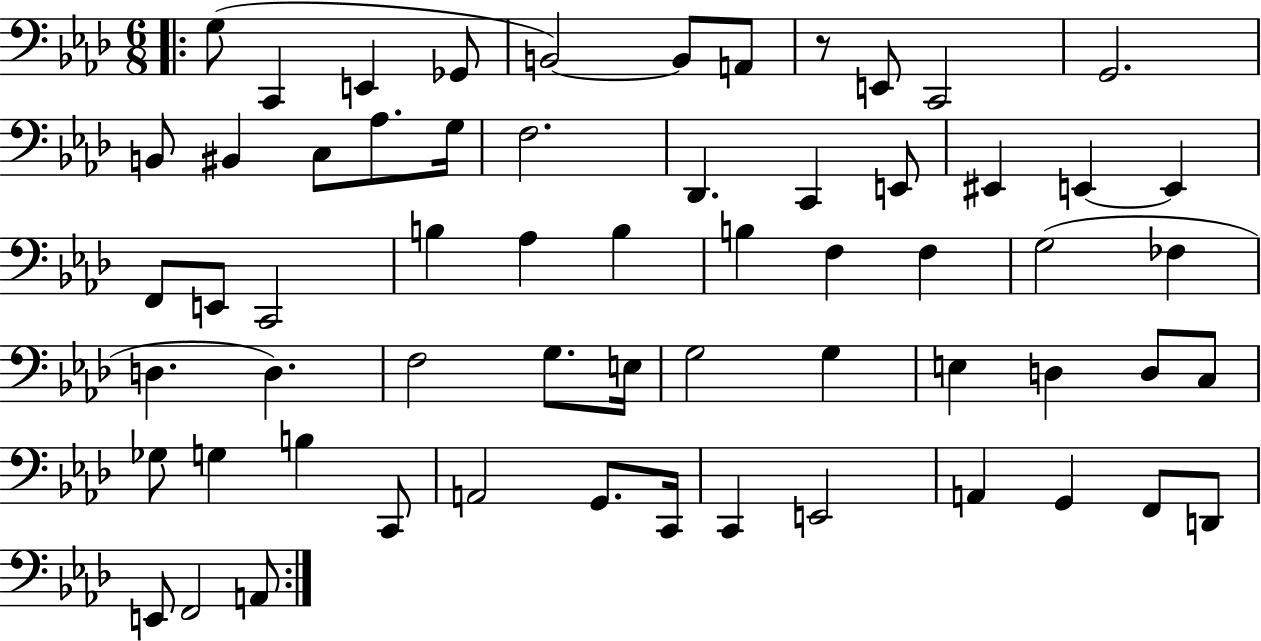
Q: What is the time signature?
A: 6/8